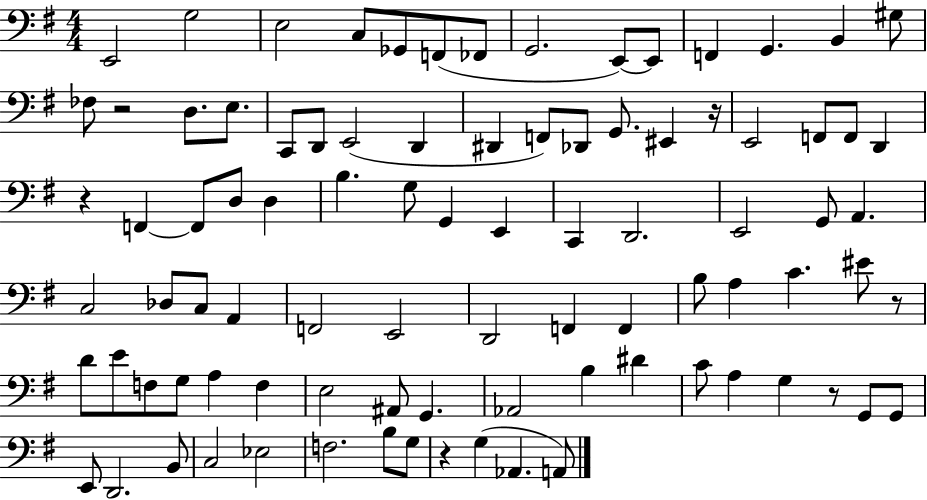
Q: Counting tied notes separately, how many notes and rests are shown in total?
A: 90